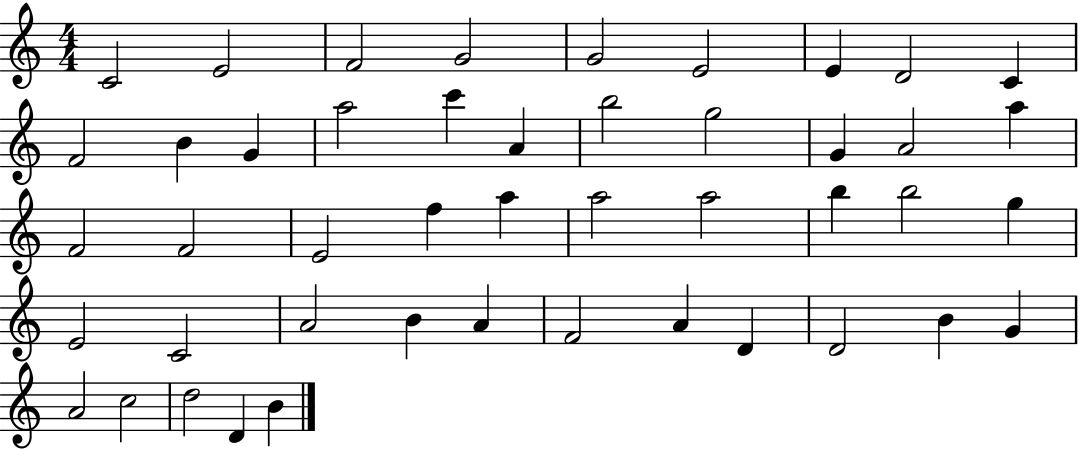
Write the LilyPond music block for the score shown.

{
  \clef treble
  \numericTimeSignature
  \time 4/4
  \key c \major
  c'2 e'2 | f'2 g'2 | g'2 e'2 | e'4 d'2 c'4 | \break f'2 b'4 g'4 | a''2 c'''4 a'4 | b''2 g''2 | g'4 a'2 a''4 | \break f'2 f'2 | e'2 f''4 a''4 | a''2 a''2 | b''4 b''2 g''4 | \break e'2 c'2 | a'2 b'4 a'4 | f'2 a'4 d'4 | d'2 b'4 g'4 | \break a'2 c''2 | d''2 d'4 b'4 | \bar "|."
}